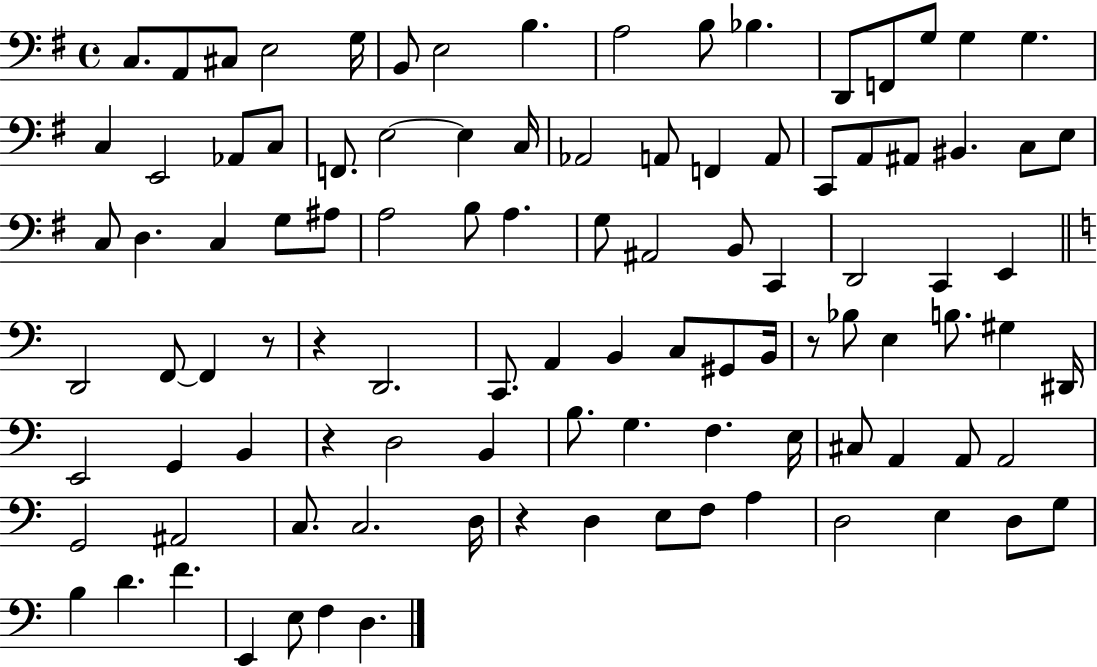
C3/e. A2/e C#3/e E3/h G3/s B2/e E3/h B3/q. A3/h B3/e Bb3/q. D2/e F2/e G3/e G3/q G3/q. C3/q E2/h Ab2/e C3/e F2/e. E3/h E3/q C3/s Ab2/h A2/e F2/q A2/e C2/e A2/e A#2/e B#2/q. C3/e E3/e C3/e D3/q. C3/q G3/e A#3/e A3/h B3/e A3/q. G3/e A#2/h B2/e C2/q D2/h C2/q E2/q D2/h F2/e F2/q R/e R/q D2/h. C2/e. A2/q B2/q C3/e G#2/e B2/s R/e Bb3/e E3/q B3/e. G#3/q D#2/s E2/h G2/q B2/q R/q D3/h B2/q B3/e. G3/q. F3/q. E3/s C#3/e A2/q A2/e A2/h G2/h A#2/h C3/e. C3/h. D3/s R/q D3/q E3/e F3/e A3/q D3/h E3/q D3/e G3/e B3/q D4/q. F4/q. E2/q E3/e F3/q D3/q.